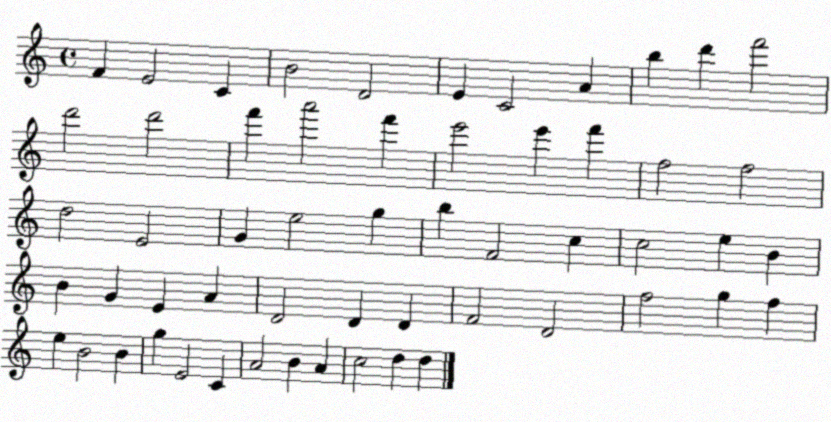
X:1
T:
M:C
L:1/8
K:C
F2 E4 C2 | B4 D4 | E2 C4 A2 | b2 d'2 f'4 |
d'4 d'4 | f'2 a'4 f'2 | e'4 e'2 f'2 | f4 f4 |
d4 E4 | G2 e4 g2 | b2 F4 c2 | c4 e2 B2 |
B2 G2 E2 A2 | D4 D2 D2 | F4 D4 | f4 g2 f2 |
e2 B4 B2 | g2 E4 C2 | A4 B2 A2 | c4 d2 d2 |]